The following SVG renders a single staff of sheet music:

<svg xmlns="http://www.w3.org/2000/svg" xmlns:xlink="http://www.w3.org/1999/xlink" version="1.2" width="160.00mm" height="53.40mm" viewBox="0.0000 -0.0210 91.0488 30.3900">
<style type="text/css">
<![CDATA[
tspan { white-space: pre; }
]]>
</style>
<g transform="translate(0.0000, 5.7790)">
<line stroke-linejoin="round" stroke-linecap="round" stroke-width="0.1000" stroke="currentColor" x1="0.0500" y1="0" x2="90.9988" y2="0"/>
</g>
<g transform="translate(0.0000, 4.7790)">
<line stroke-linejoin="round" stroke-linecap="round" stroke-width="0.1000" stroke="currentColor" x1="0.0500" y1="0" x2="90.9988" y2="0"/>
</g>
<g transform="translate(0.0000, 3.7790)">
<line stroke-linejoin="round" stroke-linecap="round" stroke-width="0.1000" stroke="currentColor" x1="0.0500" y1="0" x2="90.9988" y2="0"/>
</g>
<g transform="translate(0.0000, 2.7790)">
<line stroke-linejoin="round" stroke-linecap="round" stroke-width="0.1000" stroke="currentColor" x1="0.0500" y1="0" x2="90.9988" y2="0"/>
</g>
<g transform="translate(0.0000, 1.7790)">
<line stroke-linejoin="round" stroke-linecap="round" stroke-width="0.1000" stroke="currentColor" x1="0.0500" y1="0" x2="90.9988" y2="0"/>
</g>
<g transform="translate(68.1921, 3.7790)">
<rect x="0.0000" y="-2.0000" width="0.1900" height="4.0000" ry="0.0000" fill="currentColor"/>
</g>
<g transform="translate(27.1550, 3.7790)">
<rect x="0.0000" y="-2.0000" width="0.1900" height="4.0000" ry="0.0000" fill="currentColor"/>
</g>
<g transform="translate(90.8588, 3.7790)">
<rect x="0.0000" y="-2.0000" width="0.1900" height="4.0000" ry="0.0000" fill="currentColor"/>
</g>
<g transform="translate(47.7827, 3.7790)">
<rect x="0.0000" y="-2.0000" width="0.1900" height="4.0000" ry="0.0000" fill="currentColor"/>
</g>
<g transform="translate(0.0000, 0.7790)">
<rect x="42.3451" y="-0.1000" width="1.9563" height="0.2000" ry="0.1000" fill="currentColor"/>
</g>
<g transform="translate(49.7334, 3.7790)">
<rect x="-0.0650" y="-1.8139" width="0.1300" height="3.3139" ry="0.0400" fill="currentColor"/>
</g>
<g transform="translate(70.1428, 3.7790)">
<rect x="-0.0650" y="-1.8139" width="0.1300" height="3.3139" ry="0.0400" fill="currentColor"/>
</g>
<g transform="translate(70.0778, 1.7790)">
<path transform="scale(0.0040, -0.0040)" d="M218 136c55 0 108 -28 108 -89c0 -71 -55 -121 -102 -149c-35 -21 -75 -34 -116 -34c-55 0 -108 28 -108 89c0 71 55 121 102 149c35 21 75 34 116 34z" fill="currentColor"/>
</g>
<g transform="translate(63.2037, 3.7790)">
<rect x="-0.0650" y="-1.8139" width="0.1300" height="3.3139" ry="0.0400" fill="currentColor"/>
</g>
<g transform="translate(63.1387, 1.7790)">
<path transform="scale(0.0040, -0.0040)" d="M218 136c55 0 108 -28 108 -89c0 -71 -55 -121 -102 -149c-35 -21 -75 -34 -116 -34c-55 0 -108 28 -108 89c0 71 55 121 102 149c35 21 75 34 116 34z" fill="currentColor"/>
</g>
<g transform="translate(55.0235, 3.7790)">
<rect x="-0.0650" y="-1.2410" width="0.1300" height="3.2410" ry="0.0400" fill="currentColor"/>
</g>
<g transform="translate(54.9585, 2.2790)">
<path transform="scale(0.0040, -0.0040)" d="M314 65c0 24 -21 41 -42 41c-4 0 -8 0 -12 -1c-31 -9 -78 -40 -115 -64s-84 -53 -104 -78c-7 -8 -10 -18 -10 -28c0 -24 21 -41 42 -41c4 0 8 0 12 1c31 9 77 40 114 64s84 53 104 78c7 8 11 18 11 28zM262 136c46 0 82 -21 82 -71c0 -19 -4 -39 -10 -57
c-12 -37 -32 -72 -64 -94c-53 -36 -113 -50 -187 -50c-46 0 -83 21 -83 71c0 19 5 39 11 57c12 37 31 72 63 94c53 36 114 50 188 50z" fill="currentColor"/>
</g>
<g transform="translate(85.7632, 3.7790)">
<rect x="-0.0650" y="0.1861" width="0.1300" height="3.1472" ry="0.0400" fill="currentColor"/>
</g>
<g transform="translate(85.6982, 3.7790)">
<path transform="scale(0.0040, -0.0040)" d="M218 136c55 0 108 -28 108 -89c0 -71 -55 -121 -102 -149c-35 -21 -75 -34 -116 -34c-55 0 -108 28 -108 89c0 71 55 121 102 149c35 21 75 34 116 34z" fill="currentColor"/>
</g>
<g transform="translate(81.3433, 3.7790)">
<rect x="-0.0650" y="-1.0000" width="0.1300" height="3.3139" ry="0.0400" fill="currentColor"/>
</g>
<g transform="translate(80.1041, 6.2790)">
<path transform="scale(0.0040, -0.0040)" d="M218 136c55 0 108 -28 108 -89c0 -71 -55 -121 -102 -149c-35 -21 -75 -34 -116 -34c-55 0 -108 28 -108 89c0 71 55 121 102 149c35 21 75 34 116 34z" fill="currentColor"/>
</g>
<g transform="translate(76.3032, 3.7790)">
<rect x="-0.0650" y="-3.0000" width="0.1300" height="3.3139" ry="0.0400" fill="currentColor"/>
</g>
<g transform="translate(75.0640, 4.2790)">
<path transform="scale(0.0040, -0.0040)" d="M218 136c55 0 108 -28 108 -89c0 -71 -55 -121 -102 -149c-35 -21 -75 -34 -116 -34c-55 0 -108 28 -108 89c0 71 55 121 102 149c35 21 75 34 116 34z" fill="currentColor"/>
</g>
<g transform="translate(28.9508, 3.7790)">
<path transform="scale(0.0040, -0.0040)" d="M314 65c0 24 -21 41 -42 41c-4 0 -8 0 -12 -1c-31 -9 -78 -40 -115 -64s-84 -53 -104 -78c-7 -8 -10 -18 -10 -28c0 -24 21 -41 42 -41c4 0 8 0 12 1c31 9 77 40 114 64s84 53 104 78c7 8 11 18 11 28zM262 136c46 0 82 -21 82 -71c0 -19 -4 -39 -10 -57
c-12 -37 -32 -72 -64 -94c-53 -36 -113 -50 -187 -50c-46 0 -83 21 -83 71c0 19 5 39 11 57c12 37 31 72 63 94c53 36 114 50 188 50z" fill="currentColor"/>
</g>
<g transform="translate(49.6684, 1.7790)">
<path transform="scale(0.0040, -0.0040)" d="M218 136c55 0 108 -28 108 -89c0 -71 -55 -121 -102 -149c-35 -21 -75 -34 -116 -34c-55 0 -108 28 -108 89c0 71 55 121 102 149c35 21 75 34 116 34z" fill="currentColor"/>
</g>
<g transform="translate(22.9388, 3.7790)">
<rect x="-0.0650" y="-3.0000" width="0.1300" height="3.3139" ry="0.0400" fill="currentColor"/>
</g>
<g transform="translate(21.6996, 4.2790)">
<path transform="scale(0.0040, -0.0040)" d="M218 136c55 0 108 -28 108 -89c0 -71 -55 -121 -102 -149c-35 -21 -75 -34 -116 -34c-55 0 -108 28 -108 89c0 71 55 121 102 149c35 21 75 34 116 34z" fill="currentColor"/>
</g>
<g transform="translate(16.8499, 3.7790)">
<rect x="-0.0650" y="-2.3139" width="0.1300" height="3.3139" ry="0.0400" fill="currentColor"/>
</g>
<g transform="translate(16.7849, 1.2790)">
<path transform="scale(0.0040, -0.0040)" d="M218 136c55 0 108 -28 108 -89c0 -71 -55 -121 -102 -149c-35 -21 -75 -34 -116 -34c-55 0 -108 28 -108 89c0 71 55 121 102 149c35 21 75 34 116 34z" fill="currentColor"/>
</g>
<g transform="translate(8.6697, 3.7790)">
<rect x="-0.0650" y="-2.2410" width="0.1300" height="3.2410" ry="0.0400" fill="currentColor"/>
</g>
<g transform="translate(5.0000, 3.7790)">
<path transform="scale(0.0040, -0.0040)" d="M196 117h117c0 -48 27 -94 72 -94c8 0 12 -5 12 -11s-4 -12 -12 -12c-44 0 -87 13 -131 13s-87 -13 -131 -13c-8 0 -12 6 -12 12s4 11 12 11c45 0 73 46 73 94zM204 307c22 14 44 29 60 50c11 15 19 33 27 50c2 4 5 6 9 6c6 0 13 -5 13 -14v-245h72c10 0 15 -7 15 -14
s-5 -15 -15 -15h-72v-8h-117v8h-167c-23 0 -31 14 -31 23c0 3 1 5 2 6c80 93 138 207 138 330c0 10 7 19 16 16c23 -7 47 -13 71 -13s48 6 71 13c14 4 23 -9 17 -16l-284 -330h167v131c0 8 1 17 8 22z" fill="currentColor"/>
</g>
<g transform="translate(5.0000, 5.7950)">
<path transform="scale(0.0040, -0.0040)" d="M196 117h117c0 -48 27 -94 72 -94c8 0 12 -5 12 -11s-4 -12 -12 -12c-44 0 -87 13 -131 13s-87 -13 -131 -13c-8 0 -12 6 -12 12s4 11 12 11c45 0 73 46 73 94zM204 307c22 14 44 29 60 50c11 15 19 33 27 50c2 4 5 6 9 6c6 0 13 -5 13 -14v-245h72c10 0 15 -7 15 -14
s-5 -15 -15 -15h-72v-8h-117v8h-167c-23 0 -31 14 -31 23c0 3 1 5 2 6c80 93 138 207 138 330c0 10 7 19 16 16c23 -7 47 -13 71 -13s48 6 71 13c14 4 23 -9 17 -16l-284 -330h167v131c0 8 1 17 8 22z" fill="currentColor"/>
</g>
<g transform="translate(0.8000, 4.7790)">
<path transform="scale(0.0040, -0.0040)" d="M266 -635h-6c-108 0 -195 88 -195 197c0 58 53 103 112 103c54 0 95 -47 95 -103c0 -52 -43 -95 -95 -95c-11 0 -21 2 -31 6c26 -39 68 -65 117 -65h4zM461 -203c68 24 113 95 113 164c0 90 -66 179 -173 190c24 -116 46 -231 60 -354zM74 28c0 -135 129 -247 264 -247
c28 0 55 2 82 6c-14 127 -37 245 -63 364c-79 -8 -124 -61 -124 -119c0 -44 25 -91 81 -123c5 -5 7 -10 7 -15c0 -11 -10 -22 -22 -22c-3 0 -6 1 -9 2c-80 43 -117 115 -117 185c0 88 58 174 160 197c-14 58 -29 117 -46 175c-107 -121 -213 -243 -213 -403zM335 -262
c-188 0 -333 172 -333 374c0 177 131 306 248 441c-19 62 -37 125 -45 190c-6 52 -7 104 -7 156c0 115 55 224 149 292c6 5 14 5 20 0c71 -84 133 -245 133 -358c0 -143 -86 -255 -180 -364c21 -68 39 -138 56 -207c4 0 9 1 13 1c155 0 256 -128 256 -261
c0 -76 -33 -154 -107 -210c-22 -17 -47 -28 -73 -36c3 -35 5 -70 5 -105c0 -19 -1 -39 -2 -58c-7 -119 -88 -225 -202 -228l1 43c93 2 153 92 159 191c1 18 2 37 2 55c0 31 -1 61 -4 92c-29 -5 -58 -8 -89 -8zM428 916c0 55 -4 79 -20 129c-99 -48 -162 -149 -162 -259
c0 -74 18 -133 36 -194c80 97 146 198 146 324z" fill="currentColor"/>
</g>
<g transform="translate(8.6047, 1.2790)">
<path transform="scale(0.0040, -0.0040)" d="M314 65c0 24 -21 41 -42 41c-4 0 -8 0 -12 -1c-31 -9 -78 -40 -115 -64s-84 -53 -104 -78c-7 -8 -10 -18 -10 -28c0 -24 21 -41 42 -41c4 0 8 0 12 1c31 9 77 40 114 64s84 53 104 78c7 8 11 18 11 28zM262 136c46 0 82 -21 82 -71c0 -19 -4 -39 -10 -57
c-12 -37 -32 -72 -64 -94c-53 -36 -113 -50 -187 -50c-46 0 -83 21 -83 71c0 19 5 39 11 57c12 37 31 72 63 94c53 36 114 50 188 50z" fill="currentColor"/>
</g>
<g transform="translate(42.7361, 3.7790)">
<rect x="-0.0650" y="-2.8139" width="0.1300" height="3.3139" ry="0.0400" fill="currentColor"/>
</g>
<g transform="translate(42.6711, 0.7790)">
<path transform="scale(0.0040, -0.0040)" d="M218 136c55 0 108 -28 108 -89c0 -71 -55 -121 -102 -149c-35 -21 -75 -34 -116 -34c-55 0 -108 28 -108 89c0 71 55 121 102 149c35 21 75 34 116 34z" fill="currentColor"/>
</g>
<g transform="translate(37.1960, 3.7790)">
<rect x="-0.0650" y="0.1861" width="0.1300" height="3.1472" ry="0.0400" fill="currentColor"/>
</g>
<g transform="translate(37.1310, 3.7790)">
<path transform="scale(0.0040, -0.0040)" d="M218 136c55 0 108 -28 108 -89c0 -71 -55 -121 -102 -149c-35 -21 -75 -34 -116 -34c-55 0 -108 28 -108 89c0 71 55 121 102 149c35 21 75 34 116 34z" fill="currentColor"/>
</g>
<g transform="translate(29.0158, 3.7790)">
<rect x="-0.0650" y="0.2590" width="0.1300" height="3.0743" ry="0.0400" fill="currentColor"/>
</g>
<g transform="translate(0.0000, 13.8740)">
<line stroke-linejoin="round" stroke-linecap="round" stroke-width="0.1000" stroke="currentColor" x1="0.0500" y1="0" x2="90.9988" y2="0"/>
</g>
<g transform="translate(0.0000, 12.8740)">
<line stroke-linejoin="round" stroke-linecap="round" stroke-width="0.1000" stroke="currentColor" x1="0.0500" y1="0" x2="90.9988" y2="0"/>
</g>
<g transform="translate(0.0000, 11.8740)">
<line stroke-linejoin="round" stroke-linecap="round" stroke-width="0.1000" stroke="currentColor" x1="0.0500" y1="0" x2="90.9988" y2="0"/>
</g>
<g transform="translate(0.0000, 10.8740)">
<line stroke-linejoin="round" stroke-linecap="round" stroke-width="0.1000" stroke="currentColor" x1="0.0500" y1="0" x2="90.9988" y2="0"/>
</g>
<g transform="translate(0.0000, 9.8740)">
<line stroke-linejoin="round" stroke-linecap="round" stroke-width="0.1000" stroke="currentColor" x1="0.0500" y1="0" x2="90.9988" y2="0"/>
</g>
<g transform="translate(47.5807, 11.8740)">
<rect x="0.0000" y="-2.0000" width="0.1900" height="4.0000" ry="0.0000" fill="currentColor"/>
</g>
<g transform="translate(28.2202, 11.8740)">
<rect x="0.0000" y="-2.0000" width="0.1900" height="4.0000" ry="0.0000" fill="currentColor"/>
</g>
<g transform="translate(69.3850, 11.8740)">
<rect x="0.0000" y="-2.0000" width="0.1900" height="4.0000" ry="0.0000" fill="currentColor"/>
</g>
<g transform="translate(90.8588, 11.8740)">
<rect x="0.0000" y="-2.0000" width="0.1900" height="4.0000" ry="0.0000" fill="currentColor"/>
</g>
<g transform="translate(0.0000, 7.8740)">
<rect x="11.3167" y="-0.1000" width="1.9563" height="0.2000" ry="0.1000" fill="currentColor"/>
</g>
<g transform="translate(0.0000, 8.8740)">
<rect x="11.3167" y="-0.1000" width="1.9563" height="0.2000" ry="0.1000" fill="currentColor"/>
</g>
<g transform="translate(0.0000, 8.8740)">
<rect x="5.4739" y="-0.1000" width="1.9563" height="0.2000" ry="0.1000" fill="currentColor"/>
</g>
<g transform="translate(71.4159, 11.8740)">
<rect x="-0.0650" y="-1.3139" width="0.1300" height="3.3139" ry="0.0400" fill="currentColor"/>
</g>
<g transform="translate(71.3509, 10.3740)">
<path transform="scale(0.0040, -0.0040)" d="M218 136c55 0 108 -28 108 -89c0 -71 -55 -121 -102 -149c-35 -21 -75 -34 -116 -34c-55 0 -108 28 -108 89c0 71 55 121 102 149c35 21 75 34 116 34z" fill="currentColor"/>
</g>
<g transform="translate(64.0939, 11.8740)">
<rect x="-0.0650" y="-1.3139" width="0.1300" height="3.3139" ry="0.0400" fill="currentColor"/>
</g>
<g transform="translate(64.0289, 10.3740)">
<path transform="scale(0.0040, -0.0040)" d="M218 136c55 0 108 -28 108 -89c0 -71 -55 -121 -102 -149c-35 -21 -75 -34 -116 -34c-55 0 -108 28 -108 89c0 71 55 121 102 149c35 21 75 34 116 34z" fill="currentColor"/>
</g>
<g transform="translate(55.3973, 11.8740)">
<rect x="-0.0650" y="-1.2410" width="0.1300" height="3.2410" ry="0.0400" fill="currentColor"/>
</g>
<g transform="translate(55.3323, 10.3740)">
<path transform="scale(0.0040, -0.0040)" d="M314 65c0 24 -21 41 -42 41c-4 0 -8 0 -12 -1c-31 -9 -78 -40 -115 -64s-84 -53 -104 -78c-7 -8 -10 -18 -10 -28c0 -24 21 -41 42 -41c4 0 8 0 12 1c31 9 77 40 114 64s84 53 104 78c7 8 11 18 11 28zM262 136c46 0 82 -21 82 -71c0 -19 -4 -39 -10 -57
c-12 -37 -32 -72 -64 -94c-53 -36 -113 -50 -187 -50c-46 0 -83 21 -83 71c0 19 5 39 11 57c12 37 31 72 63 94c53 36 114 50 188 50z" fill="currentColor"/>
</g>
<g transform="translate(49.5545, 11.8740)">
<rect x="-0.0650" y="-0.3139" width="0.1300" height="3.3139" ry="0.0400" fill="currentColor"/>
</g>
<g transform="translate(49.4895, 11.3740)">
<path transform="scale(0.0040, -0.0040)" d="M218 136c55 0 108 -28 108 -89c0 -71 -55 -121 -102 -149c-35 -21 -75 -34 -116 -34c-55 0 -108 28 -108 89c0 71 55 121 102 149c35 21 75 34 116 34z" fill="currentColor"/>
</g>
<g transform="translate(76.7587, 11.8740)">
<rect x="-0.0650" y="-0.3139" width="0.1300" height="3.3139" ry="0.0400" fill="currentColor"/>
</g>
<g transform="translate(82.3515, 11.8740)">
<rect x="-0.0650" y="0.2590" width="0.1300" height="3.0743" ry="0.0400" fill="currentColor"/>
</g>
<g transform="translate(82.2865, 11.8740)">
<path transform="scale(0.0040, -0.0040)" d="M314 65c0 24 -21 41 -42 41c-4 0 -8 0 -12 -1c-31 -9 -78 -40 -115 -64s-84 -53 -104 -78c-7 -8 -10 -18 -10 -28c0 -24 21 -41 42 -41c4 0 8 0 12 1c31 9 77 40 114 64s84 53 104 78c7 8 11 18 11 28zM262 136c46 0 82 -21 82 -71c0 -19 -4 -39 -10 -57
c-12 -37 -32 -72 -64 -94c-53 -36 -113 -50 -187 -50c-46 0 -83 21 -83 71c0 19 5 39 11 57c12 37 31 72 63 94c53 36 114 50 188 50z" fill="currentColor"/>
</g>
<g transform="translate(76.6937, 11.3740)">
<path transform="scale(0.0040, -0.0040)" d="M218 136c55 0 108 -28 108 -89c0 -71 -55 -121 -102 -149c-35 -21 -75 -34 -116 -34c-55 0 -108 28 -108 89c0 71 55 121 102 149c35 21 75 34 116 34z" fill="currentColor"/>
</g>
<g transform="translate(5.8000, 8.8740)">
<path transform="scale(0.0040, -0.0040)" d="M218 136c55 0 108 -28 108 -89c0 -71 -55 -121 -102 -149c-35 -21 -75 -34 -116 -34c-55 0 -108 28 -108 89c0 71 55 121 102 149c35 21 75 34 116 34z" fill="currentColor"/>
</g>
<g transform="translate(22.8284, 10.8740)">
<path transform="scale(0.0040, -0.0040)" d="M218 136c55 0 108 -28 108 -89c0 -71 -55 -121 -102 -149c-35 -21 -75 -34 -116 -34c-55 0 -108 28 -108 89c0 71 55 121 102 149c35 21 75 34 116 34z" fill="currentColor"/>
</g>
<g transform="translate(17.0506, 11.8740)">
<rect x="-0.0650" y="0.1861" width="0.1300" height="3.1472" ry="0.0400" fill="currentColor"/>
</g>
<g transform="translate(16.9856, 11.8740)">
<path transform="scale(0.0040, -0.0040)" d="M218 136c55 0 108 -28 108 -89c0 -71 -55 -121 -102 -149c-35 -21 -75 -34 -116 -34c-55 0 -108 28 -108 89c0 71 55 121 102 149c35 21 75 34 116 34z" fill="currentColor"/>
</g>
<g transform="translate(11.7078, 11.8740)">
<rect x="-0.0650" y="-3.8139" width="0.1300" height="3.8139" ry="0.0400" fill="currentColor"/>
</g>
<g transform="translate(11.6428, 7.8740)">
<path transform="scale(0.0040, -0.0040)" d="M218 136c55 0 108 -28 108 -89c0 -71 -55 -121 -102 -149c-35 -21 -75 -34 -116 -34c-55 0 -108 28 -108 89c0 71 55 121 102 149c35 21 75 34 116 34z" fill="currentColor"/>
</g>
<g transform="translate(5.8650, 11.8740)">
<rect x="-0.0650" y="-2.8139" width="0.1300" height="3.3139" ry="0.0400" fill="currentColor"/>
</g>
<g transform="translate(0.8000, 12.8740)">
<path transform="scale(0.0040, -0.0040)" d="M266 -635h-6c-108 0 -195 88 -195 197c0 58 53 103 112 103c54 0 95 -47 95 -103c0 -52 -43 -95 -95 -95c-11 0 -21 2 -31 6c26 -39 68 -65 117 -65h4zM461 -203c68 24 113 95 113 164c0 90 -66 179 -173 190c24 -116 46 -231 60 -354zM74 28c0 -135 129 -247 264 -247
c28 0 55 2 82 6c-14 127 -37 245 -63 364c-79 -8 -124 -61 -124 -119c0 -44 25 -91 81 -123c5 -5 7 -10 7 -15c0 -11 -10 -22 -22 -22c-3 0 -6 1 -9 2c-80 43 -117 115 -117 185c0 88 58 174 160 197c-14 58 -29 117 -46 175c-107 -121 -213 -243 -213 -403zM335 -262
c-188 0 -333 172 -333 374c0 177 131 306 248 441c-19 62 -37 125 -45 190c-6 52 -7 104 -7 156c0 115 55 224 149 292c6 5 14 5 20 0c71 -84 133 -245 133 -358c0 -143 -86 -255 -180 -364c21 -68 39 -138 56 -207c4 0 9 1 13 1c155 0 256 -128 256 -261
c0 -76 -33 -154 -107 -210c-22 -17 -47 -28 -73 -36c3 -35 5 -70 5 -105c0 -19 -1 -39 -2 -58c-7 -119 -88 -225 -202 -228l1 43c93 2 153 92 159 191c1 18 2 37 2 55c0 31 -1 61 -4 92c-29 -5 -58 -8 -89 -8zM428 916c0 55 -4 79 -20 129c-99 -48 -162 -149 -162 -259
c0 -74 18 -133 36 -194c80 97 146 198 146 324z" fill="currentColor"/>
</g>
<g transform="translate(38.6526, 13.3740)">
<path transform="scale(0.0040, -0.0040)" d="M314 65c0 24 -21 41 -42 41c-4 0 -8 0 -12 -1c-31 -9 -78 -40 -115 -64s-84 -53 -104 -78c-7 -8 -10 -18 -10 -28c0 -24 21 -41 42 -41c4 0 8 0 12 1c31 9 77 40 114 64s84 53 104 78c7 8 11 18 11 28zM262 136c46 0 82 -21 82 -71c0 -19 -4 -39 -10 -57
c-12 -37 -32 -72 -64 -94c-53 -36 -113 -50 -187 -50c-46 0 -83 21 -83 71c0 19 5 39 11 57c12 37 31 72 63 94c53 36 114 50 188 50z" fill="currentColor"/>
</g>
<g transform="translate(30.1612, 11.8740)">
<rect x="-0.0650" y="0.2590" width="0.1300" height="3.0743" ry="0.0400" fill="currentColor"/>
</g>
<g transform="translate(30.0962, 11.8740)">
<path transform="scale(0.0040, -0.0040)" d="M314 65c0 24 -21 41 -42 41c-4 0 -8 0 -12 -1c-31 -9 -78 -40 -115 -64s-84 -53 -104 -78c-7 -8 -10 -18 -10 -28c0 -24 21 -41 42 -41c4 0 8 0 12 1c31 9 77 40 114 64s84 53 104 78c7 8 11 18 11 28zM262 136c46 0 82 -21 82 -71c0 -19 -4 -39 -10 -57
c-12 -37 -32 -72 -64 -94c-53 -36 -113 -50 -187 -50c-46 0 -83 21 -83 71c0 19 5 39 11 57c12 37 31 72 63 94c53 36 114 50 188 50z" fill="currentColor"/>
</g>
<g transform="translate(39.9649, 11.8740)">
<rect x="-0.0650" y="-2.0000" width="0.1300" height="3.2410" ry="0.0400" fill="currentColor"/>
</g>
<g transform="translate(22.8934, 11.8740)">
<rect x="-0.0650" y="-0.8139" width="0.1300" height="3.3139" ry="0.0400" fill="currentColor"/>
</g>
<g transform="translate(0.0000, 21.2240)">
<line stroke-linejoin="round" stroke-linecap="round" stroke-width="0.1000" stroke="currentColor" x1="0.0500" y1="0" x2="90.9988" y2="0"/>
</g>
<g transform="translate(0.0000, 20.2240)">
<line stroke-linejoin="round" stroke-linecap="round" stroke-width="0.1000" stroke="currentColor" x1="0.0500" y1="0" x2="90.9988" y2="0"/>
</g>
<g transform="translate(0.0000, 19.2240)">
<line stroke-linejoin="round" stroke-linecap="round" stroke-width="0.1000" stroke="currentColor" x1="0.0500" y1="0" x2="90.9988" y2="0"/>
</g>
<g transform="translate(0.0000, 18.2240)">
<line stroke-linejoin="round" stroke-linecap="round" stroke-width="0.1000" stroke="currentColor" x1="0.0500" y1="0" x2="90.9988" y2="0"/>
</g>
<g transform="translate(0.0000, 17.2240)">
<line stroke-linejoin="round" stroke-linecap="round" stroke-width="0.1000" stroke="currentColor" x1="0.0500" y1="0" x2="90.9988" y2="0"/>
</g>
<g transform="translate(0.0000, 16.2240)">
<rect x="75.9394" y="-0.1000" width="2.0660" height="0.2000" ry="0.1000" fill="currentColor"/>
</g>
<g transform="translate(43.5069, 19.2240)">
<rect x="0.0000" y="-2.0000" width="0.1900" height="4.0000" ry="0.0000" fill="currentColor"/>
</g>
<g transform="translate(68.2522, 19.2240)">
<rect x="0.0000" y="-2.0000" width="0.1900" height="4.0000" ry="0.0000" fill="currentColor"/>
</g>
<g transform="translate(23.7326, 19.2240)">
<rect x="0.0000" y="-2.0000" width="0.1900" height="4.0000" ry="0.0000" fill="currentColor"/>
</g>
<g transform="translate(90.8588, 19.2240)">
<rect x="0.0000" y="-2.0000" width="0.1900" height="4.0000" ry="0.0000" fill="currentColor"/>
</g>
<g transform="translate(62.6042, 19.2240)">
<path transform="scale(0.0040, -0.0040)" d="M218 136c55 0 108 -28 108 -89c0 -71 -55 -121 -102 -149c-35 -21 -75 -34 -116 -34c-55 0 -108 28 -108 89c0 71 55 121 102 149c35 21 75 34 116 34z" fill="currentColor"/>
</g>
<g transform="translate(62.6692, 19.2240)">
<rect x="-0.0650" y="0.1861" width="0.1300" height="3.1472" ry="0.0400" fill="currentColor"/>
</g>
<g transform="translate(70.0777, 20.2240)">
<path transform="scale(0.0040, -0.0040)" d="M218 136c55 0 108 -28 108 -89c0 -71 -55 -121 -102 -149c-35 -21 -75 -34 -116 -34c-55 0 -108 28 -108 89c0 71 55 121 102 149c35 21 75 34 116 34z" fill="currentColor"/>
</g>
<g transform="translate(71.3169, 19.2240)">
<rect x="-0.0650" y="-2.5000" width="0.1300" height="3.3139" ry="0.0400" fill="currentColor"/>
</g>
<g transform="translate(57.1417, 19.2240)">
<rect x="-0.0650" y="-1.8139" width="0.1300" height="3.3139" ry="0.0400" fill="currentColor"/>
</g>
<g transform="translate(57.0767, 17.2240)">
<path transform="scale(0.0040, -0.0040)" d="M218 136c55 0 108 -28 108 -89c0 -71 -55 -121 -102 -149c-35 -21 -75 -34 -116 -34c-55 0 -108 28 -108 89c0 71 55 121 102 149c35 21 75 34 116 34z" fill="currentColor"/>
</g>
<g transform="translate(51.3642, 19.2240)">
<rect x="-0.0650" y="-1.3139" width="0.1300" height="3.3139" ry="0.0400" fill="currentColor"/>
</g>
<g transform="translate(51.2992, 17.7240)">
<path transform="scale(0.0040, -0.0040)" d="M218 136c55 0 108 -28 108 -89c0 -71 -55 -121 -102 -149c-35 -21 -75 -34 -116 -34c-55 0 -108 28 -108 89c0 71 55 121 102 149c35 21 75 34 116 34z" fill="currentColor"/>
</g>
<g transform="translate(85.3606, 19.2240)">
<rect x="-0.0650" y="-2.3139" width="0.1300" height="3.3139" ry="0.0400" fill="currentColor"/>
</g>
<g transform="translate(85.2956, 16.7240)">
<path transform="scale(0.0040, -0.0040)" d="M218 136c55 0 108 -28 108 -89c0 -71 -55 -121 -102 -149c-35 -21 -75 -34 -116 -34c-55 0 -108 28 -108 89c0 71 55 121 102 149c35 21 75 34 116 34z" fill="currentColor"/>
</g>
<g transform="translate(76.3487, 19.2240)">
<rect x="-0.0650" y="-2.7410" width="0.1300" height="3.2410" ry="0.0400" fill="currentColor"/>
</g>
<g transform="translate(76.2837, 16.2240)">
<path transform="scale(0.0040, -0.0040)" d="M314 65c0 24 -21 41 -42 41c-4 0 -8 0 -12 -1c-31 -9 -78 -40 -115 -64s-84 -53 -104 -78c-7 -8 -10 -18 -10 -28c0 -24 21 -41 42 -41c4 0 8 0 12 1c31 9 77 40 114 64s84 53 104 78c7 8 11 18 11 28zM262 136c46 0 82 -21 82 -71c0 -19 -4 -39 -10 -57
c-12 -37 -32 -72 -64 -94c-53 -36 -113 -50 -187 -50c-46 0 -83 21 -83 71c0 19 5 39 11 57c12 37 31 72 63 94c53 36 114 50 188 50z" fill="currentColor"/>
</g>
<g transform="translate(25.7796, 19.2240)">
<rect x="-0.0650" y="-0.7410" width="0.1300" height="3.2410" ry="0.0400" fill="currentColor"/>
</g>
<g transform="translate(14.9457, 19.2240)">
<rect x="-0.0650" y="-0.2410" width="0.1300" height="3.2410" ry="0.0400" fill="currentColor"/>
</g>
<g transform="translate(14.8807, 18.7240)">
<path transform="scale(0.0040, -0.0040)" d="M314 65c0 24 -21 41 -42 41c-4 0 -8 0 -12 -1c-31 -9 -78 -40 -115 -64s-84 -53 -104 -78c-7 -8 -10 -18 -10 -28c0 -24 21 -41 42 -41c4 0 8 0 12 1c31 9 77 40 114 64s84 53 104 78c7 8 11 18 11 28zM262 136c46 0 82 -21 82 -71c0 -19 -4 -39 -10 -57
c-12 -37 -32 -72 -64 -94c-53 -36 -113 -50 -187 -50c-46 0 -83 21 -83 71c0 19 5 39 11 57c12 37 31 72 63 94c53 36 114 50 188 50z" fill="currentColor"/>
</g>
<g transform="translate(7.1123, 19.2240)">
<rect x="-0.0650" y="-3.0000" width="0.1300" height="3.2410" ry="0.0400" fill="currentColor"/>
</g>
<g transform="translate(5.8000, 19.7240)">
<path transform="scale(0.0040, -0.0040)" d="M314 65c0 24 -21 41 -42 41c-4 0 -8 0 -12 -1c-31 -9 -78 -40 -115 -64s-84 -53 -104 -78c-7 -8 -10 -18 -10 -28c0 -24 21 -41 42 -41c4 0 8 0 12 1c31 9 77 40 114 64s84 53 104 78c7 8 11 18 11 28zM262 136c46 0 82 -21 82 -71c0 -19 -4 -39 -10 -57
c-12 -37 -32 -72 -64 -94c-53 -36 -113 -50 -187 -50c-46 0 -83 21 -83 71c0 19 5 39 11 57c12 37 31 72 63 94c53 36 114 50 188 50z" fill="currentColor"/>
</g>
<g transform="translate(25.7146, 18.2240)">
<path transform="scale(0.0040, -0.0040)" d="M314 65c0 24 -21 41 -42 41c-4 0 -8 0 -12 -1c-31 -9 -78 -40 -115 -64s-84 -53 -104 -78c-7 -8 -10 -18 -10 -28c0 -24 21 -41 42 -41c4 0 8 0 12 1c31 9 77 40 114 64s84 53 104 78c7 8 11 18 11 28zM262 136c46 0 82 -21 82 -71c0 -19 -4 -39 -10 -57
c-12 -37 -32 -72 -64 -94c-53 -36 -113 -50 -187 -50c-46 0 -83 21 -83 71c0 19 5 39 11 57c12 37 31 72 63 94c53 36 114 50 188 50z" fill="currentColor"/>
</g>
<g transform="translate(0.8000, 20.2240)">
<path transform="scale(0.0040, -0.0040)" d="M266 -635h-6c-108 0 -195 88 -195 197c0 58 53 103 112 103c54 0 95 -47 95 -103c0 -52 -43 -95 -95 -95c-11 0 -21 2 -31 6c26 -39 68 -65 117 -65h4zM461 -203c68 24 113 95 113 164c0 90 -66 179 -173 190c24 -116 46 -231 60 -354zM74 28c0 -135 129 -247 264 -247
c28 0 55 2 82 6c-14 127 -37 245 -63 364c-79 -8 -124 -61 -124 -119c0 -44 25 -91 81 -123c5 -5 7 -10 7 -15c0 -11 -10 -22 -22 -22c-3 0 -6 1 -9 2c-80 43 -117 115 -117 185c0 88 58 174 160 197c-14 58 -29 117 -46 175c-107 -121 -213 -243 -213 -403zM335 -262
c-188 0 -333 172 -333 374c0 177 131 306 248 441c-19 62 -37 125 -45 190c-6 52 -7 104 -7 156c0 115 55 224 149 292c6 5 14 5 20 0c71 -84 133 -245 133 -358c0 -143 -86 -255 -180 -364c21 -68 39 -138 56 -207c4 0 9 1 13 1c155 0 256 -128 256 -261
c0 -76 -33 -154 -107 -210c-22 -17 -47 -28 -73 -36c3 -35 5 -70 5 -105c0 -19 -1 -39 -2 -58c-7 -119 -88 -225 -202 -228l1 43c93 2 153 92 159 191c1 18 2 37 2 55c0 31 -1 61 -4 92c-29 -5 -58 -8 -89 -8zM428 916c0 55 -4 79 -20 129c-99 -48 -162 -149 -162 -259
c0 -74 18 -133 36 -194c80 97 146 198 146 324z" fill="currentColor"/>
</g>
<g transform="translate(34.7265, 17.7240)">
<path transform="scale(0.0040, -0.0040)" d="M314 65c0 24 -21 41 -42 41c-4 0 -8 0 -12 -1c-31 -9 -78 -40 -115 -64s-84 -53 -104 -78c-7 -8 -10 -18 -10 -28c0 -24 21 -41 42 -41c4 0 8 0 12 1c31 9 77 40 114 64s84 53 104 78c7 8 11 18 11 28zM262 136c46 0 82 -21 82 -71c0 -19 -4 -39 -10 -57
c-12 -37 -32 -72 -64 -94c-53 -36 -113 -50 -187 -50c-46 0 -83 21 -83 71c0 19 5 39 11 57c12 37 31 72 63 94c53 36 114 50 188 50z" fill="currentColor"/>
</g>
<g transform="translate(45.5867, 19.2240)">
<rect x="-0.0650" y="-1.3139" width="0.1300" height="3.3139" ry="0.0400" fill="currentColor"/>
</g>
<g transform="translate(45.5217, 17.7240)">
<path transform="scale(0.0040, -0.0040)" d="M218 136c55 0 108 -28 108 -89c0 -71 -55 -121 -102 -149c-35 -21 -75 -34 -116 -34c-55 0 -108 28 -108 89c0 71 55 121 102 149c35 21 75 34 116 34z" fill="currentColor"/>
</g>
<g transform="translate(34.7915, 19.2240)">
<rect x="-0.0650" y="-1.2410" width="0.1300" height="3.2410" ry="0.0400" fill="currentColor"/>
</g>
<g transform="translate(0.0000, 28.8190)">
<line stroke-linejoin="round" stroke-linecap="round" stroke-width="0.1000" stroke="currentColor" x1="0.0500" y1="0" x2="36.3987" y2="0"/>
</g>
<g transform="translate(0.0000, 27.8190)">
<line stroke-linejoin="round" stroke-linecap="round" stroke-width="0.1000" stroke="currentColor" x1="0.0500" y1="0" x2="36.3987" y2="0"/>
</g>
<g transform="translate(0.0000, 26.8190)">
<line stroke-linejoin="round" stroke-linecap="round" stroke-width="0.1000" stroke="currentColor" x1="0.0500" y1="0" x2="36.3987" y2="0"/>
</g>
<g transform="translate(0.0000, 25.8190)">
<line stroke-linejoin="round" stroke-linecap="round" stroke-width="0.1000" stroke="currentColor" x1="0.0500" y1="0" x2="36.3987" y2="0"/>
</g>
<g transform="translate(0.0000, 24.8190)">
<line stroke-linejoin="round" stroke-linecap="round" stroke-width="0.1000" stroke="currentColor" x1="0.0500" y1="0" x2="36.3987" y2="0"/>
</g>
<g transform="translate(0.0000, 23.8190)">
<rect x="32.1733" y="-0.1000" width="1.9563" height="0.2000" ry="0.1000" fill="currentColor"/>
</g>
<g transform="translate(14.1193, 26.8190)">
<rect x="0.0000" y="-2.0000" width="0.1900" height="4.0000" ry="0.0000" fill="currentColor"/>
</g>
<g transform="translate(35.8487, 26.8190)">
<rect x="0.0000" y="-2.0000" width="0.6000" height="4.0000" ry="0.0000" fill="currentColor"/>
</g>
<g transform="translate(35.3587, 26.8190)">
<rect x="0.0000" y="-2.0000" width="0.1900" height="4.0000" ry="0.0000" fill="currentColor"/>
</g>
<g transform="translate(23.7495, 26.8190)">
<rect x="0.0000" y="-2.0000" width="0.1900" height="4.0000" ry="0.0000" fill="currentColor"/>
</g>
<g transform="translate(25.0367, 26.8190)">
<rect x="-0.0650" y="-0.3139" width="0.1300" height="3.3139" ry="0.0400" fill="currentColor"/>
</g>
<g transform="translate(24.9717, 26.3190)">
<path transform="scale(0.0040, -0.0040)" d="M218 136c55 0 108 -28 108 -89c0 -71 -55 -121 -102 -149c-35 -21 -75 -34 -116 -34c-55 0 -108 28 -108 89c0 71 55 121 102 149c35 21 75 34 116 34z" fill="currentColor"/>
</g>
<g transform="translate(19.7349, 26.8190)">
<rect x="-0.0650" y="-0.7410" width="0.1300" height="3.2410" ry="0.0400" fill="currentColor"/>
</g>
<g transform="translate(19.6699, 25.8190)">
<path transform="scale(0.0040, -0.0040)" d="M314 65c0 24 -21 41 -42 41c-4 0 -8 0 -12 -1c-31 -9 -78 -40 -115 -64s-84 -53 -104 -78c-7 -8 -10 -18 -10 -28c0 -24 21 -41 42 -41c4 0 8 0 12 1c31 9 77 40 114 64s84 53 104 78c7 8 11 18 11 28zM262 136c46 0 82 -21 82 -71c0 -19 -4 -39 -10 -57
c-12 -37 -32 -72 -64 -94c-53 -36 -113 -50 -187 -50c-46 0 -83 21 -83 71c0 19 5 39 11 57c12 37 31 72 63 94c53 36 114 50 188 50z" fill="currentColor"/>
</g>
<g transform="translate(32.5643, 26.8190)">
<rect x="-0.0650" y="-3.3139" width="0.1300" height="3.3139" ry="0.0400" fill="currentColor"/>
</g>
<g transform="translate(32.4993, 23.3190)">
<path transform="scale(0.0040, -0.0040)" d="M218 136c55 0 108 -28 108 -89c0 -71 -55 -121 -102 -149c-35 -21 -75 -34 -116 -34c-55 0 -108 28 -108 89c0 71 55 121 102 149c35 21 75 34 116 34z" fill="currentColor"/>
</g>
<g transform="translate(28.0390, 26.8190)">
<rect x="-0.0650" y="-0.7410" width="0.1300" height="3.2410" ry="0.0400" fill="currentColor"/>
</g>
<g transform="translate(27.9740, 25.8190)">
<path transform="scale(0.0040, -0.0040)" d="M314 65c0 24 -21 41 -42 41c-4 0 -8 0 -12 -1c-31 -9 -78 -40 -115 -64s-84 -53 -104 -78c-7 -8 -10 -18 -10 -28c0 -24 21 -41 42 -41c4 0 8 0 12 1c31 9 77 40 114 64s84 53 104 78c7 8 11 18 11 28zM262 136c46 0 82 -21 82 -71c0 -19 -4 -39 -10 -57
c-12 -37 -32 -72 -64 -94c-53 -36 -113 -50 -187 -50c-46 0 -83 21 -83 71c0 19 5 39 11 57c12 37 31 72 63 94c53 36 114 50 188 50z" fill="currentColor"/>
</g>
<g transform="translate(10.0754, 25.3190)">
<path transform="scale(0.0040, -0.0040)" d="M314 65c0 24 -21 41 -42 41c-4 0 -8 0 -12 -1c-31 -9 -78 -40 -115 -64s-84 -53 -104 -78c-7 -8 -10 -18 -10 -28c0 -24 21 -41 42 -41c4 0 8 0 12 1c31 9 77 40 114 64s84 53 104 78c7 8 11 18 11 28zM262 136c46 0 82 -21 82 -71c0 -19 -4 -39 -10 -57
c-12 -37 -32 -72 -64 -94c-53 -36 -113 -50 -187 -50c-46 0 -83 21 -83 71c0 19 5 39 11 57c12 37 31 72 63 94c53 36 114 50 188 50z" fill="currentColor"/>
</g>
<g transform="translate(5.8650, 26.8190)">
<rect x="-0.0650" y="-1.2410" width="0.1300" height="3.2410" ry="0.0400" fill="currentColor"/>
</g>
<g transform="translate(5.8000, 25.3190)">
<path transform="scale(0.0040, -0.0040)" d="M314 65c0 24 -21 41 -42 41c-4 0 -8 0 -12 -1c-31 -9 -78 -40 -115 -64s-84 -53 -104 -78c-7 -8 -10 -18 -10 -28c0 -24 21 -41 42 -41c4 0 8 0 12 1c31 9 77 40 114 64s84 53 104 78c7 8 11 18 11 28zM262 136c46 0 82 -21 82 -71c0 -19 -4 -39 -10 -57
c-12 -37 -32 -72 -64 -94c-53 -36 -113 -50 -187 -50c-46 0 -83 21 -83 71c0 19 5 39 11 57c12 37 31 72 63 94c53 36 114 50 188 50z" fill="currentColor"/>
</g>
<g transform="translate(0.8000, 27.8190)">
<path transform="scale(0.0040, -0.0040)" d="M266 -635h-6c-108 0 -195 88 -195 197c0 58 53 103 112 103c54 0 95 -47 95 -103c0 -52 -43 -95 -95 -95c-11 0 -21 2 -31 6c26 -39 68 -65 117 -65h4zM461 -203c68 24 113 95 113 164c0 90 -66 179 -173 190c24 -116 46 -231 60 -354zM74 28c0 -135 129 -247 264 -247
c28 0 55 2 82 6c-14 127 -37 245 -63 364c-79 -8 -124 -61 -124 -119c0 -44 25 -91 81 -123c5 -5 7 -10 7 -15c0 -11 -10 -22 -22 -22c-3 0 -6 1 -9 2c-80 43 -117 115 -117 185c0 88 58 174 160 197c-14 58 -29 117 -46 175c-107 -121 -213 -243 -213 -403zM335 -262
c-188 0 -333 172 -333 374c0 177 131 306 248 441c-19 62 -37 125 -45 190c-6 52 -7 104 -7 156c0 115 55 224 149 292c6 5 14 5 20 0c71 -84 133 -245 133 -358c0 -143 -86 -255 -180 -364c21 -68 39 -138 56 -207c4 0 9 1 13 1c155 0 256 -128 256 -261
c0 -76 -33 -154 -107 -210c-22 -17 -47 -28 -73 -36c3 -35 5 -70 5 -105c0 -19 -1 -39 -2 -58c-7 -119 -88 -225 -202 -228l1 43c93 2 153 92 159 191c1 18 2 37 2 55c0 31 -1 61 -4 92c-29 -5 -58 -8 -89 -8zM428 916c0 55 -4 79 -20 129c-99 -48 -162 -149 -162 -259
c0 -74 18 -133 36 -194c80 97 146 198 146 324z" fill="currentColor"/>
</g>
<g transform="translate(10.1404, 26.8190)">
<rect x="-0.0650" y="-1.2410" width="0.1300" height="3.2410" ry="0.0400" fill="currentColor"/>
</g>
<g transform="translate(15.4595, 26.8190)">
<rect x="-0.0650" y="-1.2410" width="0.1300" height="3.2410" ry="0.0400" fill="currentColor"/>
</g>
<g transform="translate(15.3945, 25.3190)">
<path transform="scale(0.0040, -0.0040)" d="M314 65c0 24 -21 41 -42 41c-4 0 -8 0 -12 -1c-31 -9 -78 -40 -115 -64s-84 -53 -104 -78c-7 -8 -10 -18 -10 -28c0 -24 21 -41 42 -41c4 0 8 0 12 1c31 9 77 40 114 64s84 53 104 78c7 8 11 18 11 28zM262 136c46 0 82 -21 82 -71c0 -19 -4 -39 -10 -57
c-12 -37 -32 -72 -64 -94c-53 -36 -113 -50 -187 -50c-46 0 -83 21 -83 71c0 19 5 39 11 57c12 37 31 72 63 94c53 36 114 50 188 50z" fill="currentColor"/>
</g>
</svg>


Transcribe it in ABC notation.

X:1
T:
M:4/4
L:1/8
K:C
g4 g2 A2 | B4 B2 a2 | f2 e4 f2 | f2 A2 D2 B2 |
a2 c'2 B2 d2 | B4 F4 | c2 e4 e2 | e2 c2 B4 |
A4 c4 | d4 e4 | e2 e2 f2 B2 | G2 a4 g2 |
e4 e4 | e4 d4 | c2 d4 b2 |]